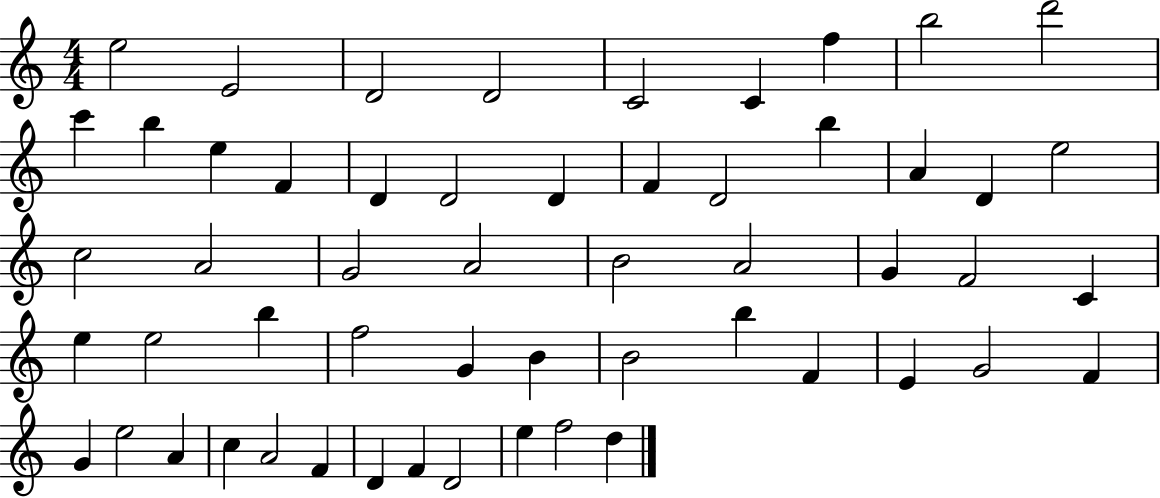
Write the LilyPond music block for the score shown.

{
  \clef treble
  \numericTimeSignature
  \time 4/4
  \key c \major
  e''2 e'2 | d'2 d'2 | c'2 c'4 f''4 | b''2 d'''2 | \break c'''4 b''4 e''4 f'4 | d'4 d'2 d'4 | f'4 d'2 b''4 | a'4 d'4 e''2 | \break c''2 a'2 | g'2 a'2 | b'2 a'2 | g'4 f'2 c'4 | \break e''4 e''2 b''4 | f''2 g'4 b'4 | b'2 b''4 f'4 | e'4 g'2 f'4 | \break g'4 e''2 a'4 | c''4 a'2 f'4 | d'4 f'4 d'2 | e''4 f''2 d''4 | \break \bar "|."
}